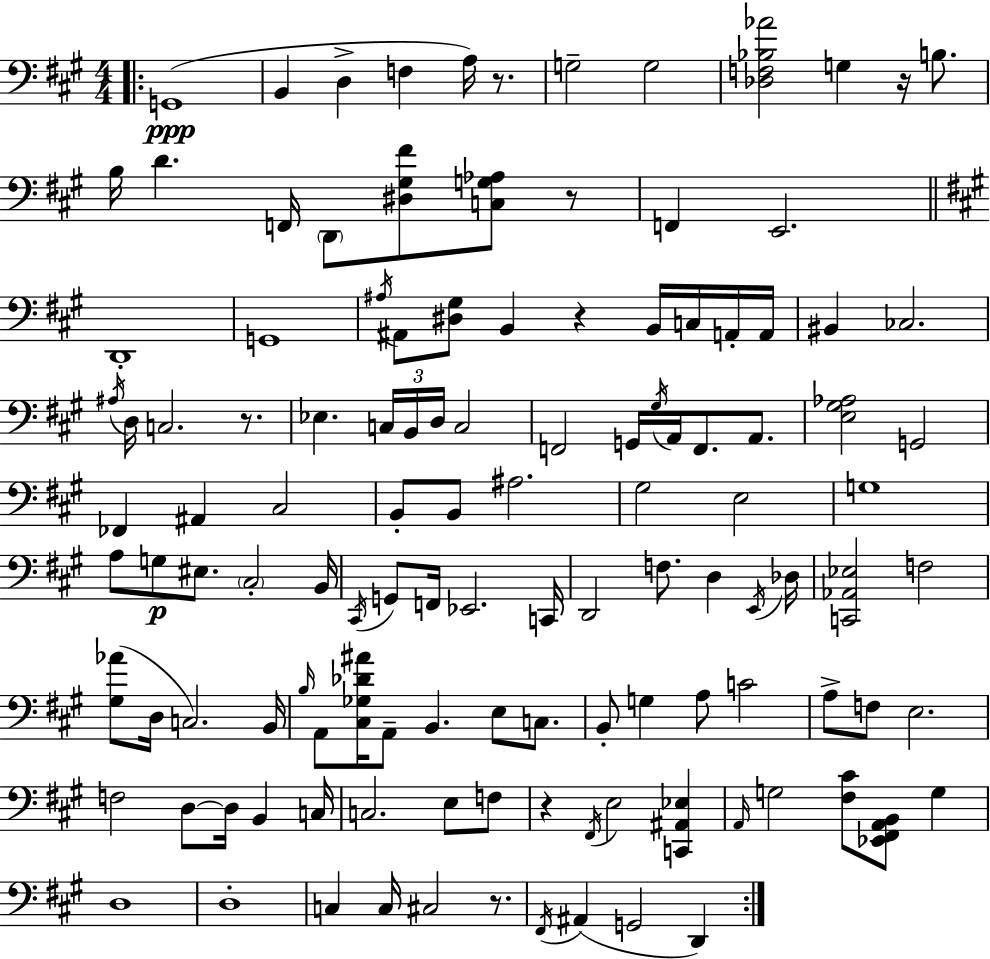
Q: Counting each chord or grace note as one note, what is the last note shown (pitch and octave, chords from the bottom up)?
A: D2